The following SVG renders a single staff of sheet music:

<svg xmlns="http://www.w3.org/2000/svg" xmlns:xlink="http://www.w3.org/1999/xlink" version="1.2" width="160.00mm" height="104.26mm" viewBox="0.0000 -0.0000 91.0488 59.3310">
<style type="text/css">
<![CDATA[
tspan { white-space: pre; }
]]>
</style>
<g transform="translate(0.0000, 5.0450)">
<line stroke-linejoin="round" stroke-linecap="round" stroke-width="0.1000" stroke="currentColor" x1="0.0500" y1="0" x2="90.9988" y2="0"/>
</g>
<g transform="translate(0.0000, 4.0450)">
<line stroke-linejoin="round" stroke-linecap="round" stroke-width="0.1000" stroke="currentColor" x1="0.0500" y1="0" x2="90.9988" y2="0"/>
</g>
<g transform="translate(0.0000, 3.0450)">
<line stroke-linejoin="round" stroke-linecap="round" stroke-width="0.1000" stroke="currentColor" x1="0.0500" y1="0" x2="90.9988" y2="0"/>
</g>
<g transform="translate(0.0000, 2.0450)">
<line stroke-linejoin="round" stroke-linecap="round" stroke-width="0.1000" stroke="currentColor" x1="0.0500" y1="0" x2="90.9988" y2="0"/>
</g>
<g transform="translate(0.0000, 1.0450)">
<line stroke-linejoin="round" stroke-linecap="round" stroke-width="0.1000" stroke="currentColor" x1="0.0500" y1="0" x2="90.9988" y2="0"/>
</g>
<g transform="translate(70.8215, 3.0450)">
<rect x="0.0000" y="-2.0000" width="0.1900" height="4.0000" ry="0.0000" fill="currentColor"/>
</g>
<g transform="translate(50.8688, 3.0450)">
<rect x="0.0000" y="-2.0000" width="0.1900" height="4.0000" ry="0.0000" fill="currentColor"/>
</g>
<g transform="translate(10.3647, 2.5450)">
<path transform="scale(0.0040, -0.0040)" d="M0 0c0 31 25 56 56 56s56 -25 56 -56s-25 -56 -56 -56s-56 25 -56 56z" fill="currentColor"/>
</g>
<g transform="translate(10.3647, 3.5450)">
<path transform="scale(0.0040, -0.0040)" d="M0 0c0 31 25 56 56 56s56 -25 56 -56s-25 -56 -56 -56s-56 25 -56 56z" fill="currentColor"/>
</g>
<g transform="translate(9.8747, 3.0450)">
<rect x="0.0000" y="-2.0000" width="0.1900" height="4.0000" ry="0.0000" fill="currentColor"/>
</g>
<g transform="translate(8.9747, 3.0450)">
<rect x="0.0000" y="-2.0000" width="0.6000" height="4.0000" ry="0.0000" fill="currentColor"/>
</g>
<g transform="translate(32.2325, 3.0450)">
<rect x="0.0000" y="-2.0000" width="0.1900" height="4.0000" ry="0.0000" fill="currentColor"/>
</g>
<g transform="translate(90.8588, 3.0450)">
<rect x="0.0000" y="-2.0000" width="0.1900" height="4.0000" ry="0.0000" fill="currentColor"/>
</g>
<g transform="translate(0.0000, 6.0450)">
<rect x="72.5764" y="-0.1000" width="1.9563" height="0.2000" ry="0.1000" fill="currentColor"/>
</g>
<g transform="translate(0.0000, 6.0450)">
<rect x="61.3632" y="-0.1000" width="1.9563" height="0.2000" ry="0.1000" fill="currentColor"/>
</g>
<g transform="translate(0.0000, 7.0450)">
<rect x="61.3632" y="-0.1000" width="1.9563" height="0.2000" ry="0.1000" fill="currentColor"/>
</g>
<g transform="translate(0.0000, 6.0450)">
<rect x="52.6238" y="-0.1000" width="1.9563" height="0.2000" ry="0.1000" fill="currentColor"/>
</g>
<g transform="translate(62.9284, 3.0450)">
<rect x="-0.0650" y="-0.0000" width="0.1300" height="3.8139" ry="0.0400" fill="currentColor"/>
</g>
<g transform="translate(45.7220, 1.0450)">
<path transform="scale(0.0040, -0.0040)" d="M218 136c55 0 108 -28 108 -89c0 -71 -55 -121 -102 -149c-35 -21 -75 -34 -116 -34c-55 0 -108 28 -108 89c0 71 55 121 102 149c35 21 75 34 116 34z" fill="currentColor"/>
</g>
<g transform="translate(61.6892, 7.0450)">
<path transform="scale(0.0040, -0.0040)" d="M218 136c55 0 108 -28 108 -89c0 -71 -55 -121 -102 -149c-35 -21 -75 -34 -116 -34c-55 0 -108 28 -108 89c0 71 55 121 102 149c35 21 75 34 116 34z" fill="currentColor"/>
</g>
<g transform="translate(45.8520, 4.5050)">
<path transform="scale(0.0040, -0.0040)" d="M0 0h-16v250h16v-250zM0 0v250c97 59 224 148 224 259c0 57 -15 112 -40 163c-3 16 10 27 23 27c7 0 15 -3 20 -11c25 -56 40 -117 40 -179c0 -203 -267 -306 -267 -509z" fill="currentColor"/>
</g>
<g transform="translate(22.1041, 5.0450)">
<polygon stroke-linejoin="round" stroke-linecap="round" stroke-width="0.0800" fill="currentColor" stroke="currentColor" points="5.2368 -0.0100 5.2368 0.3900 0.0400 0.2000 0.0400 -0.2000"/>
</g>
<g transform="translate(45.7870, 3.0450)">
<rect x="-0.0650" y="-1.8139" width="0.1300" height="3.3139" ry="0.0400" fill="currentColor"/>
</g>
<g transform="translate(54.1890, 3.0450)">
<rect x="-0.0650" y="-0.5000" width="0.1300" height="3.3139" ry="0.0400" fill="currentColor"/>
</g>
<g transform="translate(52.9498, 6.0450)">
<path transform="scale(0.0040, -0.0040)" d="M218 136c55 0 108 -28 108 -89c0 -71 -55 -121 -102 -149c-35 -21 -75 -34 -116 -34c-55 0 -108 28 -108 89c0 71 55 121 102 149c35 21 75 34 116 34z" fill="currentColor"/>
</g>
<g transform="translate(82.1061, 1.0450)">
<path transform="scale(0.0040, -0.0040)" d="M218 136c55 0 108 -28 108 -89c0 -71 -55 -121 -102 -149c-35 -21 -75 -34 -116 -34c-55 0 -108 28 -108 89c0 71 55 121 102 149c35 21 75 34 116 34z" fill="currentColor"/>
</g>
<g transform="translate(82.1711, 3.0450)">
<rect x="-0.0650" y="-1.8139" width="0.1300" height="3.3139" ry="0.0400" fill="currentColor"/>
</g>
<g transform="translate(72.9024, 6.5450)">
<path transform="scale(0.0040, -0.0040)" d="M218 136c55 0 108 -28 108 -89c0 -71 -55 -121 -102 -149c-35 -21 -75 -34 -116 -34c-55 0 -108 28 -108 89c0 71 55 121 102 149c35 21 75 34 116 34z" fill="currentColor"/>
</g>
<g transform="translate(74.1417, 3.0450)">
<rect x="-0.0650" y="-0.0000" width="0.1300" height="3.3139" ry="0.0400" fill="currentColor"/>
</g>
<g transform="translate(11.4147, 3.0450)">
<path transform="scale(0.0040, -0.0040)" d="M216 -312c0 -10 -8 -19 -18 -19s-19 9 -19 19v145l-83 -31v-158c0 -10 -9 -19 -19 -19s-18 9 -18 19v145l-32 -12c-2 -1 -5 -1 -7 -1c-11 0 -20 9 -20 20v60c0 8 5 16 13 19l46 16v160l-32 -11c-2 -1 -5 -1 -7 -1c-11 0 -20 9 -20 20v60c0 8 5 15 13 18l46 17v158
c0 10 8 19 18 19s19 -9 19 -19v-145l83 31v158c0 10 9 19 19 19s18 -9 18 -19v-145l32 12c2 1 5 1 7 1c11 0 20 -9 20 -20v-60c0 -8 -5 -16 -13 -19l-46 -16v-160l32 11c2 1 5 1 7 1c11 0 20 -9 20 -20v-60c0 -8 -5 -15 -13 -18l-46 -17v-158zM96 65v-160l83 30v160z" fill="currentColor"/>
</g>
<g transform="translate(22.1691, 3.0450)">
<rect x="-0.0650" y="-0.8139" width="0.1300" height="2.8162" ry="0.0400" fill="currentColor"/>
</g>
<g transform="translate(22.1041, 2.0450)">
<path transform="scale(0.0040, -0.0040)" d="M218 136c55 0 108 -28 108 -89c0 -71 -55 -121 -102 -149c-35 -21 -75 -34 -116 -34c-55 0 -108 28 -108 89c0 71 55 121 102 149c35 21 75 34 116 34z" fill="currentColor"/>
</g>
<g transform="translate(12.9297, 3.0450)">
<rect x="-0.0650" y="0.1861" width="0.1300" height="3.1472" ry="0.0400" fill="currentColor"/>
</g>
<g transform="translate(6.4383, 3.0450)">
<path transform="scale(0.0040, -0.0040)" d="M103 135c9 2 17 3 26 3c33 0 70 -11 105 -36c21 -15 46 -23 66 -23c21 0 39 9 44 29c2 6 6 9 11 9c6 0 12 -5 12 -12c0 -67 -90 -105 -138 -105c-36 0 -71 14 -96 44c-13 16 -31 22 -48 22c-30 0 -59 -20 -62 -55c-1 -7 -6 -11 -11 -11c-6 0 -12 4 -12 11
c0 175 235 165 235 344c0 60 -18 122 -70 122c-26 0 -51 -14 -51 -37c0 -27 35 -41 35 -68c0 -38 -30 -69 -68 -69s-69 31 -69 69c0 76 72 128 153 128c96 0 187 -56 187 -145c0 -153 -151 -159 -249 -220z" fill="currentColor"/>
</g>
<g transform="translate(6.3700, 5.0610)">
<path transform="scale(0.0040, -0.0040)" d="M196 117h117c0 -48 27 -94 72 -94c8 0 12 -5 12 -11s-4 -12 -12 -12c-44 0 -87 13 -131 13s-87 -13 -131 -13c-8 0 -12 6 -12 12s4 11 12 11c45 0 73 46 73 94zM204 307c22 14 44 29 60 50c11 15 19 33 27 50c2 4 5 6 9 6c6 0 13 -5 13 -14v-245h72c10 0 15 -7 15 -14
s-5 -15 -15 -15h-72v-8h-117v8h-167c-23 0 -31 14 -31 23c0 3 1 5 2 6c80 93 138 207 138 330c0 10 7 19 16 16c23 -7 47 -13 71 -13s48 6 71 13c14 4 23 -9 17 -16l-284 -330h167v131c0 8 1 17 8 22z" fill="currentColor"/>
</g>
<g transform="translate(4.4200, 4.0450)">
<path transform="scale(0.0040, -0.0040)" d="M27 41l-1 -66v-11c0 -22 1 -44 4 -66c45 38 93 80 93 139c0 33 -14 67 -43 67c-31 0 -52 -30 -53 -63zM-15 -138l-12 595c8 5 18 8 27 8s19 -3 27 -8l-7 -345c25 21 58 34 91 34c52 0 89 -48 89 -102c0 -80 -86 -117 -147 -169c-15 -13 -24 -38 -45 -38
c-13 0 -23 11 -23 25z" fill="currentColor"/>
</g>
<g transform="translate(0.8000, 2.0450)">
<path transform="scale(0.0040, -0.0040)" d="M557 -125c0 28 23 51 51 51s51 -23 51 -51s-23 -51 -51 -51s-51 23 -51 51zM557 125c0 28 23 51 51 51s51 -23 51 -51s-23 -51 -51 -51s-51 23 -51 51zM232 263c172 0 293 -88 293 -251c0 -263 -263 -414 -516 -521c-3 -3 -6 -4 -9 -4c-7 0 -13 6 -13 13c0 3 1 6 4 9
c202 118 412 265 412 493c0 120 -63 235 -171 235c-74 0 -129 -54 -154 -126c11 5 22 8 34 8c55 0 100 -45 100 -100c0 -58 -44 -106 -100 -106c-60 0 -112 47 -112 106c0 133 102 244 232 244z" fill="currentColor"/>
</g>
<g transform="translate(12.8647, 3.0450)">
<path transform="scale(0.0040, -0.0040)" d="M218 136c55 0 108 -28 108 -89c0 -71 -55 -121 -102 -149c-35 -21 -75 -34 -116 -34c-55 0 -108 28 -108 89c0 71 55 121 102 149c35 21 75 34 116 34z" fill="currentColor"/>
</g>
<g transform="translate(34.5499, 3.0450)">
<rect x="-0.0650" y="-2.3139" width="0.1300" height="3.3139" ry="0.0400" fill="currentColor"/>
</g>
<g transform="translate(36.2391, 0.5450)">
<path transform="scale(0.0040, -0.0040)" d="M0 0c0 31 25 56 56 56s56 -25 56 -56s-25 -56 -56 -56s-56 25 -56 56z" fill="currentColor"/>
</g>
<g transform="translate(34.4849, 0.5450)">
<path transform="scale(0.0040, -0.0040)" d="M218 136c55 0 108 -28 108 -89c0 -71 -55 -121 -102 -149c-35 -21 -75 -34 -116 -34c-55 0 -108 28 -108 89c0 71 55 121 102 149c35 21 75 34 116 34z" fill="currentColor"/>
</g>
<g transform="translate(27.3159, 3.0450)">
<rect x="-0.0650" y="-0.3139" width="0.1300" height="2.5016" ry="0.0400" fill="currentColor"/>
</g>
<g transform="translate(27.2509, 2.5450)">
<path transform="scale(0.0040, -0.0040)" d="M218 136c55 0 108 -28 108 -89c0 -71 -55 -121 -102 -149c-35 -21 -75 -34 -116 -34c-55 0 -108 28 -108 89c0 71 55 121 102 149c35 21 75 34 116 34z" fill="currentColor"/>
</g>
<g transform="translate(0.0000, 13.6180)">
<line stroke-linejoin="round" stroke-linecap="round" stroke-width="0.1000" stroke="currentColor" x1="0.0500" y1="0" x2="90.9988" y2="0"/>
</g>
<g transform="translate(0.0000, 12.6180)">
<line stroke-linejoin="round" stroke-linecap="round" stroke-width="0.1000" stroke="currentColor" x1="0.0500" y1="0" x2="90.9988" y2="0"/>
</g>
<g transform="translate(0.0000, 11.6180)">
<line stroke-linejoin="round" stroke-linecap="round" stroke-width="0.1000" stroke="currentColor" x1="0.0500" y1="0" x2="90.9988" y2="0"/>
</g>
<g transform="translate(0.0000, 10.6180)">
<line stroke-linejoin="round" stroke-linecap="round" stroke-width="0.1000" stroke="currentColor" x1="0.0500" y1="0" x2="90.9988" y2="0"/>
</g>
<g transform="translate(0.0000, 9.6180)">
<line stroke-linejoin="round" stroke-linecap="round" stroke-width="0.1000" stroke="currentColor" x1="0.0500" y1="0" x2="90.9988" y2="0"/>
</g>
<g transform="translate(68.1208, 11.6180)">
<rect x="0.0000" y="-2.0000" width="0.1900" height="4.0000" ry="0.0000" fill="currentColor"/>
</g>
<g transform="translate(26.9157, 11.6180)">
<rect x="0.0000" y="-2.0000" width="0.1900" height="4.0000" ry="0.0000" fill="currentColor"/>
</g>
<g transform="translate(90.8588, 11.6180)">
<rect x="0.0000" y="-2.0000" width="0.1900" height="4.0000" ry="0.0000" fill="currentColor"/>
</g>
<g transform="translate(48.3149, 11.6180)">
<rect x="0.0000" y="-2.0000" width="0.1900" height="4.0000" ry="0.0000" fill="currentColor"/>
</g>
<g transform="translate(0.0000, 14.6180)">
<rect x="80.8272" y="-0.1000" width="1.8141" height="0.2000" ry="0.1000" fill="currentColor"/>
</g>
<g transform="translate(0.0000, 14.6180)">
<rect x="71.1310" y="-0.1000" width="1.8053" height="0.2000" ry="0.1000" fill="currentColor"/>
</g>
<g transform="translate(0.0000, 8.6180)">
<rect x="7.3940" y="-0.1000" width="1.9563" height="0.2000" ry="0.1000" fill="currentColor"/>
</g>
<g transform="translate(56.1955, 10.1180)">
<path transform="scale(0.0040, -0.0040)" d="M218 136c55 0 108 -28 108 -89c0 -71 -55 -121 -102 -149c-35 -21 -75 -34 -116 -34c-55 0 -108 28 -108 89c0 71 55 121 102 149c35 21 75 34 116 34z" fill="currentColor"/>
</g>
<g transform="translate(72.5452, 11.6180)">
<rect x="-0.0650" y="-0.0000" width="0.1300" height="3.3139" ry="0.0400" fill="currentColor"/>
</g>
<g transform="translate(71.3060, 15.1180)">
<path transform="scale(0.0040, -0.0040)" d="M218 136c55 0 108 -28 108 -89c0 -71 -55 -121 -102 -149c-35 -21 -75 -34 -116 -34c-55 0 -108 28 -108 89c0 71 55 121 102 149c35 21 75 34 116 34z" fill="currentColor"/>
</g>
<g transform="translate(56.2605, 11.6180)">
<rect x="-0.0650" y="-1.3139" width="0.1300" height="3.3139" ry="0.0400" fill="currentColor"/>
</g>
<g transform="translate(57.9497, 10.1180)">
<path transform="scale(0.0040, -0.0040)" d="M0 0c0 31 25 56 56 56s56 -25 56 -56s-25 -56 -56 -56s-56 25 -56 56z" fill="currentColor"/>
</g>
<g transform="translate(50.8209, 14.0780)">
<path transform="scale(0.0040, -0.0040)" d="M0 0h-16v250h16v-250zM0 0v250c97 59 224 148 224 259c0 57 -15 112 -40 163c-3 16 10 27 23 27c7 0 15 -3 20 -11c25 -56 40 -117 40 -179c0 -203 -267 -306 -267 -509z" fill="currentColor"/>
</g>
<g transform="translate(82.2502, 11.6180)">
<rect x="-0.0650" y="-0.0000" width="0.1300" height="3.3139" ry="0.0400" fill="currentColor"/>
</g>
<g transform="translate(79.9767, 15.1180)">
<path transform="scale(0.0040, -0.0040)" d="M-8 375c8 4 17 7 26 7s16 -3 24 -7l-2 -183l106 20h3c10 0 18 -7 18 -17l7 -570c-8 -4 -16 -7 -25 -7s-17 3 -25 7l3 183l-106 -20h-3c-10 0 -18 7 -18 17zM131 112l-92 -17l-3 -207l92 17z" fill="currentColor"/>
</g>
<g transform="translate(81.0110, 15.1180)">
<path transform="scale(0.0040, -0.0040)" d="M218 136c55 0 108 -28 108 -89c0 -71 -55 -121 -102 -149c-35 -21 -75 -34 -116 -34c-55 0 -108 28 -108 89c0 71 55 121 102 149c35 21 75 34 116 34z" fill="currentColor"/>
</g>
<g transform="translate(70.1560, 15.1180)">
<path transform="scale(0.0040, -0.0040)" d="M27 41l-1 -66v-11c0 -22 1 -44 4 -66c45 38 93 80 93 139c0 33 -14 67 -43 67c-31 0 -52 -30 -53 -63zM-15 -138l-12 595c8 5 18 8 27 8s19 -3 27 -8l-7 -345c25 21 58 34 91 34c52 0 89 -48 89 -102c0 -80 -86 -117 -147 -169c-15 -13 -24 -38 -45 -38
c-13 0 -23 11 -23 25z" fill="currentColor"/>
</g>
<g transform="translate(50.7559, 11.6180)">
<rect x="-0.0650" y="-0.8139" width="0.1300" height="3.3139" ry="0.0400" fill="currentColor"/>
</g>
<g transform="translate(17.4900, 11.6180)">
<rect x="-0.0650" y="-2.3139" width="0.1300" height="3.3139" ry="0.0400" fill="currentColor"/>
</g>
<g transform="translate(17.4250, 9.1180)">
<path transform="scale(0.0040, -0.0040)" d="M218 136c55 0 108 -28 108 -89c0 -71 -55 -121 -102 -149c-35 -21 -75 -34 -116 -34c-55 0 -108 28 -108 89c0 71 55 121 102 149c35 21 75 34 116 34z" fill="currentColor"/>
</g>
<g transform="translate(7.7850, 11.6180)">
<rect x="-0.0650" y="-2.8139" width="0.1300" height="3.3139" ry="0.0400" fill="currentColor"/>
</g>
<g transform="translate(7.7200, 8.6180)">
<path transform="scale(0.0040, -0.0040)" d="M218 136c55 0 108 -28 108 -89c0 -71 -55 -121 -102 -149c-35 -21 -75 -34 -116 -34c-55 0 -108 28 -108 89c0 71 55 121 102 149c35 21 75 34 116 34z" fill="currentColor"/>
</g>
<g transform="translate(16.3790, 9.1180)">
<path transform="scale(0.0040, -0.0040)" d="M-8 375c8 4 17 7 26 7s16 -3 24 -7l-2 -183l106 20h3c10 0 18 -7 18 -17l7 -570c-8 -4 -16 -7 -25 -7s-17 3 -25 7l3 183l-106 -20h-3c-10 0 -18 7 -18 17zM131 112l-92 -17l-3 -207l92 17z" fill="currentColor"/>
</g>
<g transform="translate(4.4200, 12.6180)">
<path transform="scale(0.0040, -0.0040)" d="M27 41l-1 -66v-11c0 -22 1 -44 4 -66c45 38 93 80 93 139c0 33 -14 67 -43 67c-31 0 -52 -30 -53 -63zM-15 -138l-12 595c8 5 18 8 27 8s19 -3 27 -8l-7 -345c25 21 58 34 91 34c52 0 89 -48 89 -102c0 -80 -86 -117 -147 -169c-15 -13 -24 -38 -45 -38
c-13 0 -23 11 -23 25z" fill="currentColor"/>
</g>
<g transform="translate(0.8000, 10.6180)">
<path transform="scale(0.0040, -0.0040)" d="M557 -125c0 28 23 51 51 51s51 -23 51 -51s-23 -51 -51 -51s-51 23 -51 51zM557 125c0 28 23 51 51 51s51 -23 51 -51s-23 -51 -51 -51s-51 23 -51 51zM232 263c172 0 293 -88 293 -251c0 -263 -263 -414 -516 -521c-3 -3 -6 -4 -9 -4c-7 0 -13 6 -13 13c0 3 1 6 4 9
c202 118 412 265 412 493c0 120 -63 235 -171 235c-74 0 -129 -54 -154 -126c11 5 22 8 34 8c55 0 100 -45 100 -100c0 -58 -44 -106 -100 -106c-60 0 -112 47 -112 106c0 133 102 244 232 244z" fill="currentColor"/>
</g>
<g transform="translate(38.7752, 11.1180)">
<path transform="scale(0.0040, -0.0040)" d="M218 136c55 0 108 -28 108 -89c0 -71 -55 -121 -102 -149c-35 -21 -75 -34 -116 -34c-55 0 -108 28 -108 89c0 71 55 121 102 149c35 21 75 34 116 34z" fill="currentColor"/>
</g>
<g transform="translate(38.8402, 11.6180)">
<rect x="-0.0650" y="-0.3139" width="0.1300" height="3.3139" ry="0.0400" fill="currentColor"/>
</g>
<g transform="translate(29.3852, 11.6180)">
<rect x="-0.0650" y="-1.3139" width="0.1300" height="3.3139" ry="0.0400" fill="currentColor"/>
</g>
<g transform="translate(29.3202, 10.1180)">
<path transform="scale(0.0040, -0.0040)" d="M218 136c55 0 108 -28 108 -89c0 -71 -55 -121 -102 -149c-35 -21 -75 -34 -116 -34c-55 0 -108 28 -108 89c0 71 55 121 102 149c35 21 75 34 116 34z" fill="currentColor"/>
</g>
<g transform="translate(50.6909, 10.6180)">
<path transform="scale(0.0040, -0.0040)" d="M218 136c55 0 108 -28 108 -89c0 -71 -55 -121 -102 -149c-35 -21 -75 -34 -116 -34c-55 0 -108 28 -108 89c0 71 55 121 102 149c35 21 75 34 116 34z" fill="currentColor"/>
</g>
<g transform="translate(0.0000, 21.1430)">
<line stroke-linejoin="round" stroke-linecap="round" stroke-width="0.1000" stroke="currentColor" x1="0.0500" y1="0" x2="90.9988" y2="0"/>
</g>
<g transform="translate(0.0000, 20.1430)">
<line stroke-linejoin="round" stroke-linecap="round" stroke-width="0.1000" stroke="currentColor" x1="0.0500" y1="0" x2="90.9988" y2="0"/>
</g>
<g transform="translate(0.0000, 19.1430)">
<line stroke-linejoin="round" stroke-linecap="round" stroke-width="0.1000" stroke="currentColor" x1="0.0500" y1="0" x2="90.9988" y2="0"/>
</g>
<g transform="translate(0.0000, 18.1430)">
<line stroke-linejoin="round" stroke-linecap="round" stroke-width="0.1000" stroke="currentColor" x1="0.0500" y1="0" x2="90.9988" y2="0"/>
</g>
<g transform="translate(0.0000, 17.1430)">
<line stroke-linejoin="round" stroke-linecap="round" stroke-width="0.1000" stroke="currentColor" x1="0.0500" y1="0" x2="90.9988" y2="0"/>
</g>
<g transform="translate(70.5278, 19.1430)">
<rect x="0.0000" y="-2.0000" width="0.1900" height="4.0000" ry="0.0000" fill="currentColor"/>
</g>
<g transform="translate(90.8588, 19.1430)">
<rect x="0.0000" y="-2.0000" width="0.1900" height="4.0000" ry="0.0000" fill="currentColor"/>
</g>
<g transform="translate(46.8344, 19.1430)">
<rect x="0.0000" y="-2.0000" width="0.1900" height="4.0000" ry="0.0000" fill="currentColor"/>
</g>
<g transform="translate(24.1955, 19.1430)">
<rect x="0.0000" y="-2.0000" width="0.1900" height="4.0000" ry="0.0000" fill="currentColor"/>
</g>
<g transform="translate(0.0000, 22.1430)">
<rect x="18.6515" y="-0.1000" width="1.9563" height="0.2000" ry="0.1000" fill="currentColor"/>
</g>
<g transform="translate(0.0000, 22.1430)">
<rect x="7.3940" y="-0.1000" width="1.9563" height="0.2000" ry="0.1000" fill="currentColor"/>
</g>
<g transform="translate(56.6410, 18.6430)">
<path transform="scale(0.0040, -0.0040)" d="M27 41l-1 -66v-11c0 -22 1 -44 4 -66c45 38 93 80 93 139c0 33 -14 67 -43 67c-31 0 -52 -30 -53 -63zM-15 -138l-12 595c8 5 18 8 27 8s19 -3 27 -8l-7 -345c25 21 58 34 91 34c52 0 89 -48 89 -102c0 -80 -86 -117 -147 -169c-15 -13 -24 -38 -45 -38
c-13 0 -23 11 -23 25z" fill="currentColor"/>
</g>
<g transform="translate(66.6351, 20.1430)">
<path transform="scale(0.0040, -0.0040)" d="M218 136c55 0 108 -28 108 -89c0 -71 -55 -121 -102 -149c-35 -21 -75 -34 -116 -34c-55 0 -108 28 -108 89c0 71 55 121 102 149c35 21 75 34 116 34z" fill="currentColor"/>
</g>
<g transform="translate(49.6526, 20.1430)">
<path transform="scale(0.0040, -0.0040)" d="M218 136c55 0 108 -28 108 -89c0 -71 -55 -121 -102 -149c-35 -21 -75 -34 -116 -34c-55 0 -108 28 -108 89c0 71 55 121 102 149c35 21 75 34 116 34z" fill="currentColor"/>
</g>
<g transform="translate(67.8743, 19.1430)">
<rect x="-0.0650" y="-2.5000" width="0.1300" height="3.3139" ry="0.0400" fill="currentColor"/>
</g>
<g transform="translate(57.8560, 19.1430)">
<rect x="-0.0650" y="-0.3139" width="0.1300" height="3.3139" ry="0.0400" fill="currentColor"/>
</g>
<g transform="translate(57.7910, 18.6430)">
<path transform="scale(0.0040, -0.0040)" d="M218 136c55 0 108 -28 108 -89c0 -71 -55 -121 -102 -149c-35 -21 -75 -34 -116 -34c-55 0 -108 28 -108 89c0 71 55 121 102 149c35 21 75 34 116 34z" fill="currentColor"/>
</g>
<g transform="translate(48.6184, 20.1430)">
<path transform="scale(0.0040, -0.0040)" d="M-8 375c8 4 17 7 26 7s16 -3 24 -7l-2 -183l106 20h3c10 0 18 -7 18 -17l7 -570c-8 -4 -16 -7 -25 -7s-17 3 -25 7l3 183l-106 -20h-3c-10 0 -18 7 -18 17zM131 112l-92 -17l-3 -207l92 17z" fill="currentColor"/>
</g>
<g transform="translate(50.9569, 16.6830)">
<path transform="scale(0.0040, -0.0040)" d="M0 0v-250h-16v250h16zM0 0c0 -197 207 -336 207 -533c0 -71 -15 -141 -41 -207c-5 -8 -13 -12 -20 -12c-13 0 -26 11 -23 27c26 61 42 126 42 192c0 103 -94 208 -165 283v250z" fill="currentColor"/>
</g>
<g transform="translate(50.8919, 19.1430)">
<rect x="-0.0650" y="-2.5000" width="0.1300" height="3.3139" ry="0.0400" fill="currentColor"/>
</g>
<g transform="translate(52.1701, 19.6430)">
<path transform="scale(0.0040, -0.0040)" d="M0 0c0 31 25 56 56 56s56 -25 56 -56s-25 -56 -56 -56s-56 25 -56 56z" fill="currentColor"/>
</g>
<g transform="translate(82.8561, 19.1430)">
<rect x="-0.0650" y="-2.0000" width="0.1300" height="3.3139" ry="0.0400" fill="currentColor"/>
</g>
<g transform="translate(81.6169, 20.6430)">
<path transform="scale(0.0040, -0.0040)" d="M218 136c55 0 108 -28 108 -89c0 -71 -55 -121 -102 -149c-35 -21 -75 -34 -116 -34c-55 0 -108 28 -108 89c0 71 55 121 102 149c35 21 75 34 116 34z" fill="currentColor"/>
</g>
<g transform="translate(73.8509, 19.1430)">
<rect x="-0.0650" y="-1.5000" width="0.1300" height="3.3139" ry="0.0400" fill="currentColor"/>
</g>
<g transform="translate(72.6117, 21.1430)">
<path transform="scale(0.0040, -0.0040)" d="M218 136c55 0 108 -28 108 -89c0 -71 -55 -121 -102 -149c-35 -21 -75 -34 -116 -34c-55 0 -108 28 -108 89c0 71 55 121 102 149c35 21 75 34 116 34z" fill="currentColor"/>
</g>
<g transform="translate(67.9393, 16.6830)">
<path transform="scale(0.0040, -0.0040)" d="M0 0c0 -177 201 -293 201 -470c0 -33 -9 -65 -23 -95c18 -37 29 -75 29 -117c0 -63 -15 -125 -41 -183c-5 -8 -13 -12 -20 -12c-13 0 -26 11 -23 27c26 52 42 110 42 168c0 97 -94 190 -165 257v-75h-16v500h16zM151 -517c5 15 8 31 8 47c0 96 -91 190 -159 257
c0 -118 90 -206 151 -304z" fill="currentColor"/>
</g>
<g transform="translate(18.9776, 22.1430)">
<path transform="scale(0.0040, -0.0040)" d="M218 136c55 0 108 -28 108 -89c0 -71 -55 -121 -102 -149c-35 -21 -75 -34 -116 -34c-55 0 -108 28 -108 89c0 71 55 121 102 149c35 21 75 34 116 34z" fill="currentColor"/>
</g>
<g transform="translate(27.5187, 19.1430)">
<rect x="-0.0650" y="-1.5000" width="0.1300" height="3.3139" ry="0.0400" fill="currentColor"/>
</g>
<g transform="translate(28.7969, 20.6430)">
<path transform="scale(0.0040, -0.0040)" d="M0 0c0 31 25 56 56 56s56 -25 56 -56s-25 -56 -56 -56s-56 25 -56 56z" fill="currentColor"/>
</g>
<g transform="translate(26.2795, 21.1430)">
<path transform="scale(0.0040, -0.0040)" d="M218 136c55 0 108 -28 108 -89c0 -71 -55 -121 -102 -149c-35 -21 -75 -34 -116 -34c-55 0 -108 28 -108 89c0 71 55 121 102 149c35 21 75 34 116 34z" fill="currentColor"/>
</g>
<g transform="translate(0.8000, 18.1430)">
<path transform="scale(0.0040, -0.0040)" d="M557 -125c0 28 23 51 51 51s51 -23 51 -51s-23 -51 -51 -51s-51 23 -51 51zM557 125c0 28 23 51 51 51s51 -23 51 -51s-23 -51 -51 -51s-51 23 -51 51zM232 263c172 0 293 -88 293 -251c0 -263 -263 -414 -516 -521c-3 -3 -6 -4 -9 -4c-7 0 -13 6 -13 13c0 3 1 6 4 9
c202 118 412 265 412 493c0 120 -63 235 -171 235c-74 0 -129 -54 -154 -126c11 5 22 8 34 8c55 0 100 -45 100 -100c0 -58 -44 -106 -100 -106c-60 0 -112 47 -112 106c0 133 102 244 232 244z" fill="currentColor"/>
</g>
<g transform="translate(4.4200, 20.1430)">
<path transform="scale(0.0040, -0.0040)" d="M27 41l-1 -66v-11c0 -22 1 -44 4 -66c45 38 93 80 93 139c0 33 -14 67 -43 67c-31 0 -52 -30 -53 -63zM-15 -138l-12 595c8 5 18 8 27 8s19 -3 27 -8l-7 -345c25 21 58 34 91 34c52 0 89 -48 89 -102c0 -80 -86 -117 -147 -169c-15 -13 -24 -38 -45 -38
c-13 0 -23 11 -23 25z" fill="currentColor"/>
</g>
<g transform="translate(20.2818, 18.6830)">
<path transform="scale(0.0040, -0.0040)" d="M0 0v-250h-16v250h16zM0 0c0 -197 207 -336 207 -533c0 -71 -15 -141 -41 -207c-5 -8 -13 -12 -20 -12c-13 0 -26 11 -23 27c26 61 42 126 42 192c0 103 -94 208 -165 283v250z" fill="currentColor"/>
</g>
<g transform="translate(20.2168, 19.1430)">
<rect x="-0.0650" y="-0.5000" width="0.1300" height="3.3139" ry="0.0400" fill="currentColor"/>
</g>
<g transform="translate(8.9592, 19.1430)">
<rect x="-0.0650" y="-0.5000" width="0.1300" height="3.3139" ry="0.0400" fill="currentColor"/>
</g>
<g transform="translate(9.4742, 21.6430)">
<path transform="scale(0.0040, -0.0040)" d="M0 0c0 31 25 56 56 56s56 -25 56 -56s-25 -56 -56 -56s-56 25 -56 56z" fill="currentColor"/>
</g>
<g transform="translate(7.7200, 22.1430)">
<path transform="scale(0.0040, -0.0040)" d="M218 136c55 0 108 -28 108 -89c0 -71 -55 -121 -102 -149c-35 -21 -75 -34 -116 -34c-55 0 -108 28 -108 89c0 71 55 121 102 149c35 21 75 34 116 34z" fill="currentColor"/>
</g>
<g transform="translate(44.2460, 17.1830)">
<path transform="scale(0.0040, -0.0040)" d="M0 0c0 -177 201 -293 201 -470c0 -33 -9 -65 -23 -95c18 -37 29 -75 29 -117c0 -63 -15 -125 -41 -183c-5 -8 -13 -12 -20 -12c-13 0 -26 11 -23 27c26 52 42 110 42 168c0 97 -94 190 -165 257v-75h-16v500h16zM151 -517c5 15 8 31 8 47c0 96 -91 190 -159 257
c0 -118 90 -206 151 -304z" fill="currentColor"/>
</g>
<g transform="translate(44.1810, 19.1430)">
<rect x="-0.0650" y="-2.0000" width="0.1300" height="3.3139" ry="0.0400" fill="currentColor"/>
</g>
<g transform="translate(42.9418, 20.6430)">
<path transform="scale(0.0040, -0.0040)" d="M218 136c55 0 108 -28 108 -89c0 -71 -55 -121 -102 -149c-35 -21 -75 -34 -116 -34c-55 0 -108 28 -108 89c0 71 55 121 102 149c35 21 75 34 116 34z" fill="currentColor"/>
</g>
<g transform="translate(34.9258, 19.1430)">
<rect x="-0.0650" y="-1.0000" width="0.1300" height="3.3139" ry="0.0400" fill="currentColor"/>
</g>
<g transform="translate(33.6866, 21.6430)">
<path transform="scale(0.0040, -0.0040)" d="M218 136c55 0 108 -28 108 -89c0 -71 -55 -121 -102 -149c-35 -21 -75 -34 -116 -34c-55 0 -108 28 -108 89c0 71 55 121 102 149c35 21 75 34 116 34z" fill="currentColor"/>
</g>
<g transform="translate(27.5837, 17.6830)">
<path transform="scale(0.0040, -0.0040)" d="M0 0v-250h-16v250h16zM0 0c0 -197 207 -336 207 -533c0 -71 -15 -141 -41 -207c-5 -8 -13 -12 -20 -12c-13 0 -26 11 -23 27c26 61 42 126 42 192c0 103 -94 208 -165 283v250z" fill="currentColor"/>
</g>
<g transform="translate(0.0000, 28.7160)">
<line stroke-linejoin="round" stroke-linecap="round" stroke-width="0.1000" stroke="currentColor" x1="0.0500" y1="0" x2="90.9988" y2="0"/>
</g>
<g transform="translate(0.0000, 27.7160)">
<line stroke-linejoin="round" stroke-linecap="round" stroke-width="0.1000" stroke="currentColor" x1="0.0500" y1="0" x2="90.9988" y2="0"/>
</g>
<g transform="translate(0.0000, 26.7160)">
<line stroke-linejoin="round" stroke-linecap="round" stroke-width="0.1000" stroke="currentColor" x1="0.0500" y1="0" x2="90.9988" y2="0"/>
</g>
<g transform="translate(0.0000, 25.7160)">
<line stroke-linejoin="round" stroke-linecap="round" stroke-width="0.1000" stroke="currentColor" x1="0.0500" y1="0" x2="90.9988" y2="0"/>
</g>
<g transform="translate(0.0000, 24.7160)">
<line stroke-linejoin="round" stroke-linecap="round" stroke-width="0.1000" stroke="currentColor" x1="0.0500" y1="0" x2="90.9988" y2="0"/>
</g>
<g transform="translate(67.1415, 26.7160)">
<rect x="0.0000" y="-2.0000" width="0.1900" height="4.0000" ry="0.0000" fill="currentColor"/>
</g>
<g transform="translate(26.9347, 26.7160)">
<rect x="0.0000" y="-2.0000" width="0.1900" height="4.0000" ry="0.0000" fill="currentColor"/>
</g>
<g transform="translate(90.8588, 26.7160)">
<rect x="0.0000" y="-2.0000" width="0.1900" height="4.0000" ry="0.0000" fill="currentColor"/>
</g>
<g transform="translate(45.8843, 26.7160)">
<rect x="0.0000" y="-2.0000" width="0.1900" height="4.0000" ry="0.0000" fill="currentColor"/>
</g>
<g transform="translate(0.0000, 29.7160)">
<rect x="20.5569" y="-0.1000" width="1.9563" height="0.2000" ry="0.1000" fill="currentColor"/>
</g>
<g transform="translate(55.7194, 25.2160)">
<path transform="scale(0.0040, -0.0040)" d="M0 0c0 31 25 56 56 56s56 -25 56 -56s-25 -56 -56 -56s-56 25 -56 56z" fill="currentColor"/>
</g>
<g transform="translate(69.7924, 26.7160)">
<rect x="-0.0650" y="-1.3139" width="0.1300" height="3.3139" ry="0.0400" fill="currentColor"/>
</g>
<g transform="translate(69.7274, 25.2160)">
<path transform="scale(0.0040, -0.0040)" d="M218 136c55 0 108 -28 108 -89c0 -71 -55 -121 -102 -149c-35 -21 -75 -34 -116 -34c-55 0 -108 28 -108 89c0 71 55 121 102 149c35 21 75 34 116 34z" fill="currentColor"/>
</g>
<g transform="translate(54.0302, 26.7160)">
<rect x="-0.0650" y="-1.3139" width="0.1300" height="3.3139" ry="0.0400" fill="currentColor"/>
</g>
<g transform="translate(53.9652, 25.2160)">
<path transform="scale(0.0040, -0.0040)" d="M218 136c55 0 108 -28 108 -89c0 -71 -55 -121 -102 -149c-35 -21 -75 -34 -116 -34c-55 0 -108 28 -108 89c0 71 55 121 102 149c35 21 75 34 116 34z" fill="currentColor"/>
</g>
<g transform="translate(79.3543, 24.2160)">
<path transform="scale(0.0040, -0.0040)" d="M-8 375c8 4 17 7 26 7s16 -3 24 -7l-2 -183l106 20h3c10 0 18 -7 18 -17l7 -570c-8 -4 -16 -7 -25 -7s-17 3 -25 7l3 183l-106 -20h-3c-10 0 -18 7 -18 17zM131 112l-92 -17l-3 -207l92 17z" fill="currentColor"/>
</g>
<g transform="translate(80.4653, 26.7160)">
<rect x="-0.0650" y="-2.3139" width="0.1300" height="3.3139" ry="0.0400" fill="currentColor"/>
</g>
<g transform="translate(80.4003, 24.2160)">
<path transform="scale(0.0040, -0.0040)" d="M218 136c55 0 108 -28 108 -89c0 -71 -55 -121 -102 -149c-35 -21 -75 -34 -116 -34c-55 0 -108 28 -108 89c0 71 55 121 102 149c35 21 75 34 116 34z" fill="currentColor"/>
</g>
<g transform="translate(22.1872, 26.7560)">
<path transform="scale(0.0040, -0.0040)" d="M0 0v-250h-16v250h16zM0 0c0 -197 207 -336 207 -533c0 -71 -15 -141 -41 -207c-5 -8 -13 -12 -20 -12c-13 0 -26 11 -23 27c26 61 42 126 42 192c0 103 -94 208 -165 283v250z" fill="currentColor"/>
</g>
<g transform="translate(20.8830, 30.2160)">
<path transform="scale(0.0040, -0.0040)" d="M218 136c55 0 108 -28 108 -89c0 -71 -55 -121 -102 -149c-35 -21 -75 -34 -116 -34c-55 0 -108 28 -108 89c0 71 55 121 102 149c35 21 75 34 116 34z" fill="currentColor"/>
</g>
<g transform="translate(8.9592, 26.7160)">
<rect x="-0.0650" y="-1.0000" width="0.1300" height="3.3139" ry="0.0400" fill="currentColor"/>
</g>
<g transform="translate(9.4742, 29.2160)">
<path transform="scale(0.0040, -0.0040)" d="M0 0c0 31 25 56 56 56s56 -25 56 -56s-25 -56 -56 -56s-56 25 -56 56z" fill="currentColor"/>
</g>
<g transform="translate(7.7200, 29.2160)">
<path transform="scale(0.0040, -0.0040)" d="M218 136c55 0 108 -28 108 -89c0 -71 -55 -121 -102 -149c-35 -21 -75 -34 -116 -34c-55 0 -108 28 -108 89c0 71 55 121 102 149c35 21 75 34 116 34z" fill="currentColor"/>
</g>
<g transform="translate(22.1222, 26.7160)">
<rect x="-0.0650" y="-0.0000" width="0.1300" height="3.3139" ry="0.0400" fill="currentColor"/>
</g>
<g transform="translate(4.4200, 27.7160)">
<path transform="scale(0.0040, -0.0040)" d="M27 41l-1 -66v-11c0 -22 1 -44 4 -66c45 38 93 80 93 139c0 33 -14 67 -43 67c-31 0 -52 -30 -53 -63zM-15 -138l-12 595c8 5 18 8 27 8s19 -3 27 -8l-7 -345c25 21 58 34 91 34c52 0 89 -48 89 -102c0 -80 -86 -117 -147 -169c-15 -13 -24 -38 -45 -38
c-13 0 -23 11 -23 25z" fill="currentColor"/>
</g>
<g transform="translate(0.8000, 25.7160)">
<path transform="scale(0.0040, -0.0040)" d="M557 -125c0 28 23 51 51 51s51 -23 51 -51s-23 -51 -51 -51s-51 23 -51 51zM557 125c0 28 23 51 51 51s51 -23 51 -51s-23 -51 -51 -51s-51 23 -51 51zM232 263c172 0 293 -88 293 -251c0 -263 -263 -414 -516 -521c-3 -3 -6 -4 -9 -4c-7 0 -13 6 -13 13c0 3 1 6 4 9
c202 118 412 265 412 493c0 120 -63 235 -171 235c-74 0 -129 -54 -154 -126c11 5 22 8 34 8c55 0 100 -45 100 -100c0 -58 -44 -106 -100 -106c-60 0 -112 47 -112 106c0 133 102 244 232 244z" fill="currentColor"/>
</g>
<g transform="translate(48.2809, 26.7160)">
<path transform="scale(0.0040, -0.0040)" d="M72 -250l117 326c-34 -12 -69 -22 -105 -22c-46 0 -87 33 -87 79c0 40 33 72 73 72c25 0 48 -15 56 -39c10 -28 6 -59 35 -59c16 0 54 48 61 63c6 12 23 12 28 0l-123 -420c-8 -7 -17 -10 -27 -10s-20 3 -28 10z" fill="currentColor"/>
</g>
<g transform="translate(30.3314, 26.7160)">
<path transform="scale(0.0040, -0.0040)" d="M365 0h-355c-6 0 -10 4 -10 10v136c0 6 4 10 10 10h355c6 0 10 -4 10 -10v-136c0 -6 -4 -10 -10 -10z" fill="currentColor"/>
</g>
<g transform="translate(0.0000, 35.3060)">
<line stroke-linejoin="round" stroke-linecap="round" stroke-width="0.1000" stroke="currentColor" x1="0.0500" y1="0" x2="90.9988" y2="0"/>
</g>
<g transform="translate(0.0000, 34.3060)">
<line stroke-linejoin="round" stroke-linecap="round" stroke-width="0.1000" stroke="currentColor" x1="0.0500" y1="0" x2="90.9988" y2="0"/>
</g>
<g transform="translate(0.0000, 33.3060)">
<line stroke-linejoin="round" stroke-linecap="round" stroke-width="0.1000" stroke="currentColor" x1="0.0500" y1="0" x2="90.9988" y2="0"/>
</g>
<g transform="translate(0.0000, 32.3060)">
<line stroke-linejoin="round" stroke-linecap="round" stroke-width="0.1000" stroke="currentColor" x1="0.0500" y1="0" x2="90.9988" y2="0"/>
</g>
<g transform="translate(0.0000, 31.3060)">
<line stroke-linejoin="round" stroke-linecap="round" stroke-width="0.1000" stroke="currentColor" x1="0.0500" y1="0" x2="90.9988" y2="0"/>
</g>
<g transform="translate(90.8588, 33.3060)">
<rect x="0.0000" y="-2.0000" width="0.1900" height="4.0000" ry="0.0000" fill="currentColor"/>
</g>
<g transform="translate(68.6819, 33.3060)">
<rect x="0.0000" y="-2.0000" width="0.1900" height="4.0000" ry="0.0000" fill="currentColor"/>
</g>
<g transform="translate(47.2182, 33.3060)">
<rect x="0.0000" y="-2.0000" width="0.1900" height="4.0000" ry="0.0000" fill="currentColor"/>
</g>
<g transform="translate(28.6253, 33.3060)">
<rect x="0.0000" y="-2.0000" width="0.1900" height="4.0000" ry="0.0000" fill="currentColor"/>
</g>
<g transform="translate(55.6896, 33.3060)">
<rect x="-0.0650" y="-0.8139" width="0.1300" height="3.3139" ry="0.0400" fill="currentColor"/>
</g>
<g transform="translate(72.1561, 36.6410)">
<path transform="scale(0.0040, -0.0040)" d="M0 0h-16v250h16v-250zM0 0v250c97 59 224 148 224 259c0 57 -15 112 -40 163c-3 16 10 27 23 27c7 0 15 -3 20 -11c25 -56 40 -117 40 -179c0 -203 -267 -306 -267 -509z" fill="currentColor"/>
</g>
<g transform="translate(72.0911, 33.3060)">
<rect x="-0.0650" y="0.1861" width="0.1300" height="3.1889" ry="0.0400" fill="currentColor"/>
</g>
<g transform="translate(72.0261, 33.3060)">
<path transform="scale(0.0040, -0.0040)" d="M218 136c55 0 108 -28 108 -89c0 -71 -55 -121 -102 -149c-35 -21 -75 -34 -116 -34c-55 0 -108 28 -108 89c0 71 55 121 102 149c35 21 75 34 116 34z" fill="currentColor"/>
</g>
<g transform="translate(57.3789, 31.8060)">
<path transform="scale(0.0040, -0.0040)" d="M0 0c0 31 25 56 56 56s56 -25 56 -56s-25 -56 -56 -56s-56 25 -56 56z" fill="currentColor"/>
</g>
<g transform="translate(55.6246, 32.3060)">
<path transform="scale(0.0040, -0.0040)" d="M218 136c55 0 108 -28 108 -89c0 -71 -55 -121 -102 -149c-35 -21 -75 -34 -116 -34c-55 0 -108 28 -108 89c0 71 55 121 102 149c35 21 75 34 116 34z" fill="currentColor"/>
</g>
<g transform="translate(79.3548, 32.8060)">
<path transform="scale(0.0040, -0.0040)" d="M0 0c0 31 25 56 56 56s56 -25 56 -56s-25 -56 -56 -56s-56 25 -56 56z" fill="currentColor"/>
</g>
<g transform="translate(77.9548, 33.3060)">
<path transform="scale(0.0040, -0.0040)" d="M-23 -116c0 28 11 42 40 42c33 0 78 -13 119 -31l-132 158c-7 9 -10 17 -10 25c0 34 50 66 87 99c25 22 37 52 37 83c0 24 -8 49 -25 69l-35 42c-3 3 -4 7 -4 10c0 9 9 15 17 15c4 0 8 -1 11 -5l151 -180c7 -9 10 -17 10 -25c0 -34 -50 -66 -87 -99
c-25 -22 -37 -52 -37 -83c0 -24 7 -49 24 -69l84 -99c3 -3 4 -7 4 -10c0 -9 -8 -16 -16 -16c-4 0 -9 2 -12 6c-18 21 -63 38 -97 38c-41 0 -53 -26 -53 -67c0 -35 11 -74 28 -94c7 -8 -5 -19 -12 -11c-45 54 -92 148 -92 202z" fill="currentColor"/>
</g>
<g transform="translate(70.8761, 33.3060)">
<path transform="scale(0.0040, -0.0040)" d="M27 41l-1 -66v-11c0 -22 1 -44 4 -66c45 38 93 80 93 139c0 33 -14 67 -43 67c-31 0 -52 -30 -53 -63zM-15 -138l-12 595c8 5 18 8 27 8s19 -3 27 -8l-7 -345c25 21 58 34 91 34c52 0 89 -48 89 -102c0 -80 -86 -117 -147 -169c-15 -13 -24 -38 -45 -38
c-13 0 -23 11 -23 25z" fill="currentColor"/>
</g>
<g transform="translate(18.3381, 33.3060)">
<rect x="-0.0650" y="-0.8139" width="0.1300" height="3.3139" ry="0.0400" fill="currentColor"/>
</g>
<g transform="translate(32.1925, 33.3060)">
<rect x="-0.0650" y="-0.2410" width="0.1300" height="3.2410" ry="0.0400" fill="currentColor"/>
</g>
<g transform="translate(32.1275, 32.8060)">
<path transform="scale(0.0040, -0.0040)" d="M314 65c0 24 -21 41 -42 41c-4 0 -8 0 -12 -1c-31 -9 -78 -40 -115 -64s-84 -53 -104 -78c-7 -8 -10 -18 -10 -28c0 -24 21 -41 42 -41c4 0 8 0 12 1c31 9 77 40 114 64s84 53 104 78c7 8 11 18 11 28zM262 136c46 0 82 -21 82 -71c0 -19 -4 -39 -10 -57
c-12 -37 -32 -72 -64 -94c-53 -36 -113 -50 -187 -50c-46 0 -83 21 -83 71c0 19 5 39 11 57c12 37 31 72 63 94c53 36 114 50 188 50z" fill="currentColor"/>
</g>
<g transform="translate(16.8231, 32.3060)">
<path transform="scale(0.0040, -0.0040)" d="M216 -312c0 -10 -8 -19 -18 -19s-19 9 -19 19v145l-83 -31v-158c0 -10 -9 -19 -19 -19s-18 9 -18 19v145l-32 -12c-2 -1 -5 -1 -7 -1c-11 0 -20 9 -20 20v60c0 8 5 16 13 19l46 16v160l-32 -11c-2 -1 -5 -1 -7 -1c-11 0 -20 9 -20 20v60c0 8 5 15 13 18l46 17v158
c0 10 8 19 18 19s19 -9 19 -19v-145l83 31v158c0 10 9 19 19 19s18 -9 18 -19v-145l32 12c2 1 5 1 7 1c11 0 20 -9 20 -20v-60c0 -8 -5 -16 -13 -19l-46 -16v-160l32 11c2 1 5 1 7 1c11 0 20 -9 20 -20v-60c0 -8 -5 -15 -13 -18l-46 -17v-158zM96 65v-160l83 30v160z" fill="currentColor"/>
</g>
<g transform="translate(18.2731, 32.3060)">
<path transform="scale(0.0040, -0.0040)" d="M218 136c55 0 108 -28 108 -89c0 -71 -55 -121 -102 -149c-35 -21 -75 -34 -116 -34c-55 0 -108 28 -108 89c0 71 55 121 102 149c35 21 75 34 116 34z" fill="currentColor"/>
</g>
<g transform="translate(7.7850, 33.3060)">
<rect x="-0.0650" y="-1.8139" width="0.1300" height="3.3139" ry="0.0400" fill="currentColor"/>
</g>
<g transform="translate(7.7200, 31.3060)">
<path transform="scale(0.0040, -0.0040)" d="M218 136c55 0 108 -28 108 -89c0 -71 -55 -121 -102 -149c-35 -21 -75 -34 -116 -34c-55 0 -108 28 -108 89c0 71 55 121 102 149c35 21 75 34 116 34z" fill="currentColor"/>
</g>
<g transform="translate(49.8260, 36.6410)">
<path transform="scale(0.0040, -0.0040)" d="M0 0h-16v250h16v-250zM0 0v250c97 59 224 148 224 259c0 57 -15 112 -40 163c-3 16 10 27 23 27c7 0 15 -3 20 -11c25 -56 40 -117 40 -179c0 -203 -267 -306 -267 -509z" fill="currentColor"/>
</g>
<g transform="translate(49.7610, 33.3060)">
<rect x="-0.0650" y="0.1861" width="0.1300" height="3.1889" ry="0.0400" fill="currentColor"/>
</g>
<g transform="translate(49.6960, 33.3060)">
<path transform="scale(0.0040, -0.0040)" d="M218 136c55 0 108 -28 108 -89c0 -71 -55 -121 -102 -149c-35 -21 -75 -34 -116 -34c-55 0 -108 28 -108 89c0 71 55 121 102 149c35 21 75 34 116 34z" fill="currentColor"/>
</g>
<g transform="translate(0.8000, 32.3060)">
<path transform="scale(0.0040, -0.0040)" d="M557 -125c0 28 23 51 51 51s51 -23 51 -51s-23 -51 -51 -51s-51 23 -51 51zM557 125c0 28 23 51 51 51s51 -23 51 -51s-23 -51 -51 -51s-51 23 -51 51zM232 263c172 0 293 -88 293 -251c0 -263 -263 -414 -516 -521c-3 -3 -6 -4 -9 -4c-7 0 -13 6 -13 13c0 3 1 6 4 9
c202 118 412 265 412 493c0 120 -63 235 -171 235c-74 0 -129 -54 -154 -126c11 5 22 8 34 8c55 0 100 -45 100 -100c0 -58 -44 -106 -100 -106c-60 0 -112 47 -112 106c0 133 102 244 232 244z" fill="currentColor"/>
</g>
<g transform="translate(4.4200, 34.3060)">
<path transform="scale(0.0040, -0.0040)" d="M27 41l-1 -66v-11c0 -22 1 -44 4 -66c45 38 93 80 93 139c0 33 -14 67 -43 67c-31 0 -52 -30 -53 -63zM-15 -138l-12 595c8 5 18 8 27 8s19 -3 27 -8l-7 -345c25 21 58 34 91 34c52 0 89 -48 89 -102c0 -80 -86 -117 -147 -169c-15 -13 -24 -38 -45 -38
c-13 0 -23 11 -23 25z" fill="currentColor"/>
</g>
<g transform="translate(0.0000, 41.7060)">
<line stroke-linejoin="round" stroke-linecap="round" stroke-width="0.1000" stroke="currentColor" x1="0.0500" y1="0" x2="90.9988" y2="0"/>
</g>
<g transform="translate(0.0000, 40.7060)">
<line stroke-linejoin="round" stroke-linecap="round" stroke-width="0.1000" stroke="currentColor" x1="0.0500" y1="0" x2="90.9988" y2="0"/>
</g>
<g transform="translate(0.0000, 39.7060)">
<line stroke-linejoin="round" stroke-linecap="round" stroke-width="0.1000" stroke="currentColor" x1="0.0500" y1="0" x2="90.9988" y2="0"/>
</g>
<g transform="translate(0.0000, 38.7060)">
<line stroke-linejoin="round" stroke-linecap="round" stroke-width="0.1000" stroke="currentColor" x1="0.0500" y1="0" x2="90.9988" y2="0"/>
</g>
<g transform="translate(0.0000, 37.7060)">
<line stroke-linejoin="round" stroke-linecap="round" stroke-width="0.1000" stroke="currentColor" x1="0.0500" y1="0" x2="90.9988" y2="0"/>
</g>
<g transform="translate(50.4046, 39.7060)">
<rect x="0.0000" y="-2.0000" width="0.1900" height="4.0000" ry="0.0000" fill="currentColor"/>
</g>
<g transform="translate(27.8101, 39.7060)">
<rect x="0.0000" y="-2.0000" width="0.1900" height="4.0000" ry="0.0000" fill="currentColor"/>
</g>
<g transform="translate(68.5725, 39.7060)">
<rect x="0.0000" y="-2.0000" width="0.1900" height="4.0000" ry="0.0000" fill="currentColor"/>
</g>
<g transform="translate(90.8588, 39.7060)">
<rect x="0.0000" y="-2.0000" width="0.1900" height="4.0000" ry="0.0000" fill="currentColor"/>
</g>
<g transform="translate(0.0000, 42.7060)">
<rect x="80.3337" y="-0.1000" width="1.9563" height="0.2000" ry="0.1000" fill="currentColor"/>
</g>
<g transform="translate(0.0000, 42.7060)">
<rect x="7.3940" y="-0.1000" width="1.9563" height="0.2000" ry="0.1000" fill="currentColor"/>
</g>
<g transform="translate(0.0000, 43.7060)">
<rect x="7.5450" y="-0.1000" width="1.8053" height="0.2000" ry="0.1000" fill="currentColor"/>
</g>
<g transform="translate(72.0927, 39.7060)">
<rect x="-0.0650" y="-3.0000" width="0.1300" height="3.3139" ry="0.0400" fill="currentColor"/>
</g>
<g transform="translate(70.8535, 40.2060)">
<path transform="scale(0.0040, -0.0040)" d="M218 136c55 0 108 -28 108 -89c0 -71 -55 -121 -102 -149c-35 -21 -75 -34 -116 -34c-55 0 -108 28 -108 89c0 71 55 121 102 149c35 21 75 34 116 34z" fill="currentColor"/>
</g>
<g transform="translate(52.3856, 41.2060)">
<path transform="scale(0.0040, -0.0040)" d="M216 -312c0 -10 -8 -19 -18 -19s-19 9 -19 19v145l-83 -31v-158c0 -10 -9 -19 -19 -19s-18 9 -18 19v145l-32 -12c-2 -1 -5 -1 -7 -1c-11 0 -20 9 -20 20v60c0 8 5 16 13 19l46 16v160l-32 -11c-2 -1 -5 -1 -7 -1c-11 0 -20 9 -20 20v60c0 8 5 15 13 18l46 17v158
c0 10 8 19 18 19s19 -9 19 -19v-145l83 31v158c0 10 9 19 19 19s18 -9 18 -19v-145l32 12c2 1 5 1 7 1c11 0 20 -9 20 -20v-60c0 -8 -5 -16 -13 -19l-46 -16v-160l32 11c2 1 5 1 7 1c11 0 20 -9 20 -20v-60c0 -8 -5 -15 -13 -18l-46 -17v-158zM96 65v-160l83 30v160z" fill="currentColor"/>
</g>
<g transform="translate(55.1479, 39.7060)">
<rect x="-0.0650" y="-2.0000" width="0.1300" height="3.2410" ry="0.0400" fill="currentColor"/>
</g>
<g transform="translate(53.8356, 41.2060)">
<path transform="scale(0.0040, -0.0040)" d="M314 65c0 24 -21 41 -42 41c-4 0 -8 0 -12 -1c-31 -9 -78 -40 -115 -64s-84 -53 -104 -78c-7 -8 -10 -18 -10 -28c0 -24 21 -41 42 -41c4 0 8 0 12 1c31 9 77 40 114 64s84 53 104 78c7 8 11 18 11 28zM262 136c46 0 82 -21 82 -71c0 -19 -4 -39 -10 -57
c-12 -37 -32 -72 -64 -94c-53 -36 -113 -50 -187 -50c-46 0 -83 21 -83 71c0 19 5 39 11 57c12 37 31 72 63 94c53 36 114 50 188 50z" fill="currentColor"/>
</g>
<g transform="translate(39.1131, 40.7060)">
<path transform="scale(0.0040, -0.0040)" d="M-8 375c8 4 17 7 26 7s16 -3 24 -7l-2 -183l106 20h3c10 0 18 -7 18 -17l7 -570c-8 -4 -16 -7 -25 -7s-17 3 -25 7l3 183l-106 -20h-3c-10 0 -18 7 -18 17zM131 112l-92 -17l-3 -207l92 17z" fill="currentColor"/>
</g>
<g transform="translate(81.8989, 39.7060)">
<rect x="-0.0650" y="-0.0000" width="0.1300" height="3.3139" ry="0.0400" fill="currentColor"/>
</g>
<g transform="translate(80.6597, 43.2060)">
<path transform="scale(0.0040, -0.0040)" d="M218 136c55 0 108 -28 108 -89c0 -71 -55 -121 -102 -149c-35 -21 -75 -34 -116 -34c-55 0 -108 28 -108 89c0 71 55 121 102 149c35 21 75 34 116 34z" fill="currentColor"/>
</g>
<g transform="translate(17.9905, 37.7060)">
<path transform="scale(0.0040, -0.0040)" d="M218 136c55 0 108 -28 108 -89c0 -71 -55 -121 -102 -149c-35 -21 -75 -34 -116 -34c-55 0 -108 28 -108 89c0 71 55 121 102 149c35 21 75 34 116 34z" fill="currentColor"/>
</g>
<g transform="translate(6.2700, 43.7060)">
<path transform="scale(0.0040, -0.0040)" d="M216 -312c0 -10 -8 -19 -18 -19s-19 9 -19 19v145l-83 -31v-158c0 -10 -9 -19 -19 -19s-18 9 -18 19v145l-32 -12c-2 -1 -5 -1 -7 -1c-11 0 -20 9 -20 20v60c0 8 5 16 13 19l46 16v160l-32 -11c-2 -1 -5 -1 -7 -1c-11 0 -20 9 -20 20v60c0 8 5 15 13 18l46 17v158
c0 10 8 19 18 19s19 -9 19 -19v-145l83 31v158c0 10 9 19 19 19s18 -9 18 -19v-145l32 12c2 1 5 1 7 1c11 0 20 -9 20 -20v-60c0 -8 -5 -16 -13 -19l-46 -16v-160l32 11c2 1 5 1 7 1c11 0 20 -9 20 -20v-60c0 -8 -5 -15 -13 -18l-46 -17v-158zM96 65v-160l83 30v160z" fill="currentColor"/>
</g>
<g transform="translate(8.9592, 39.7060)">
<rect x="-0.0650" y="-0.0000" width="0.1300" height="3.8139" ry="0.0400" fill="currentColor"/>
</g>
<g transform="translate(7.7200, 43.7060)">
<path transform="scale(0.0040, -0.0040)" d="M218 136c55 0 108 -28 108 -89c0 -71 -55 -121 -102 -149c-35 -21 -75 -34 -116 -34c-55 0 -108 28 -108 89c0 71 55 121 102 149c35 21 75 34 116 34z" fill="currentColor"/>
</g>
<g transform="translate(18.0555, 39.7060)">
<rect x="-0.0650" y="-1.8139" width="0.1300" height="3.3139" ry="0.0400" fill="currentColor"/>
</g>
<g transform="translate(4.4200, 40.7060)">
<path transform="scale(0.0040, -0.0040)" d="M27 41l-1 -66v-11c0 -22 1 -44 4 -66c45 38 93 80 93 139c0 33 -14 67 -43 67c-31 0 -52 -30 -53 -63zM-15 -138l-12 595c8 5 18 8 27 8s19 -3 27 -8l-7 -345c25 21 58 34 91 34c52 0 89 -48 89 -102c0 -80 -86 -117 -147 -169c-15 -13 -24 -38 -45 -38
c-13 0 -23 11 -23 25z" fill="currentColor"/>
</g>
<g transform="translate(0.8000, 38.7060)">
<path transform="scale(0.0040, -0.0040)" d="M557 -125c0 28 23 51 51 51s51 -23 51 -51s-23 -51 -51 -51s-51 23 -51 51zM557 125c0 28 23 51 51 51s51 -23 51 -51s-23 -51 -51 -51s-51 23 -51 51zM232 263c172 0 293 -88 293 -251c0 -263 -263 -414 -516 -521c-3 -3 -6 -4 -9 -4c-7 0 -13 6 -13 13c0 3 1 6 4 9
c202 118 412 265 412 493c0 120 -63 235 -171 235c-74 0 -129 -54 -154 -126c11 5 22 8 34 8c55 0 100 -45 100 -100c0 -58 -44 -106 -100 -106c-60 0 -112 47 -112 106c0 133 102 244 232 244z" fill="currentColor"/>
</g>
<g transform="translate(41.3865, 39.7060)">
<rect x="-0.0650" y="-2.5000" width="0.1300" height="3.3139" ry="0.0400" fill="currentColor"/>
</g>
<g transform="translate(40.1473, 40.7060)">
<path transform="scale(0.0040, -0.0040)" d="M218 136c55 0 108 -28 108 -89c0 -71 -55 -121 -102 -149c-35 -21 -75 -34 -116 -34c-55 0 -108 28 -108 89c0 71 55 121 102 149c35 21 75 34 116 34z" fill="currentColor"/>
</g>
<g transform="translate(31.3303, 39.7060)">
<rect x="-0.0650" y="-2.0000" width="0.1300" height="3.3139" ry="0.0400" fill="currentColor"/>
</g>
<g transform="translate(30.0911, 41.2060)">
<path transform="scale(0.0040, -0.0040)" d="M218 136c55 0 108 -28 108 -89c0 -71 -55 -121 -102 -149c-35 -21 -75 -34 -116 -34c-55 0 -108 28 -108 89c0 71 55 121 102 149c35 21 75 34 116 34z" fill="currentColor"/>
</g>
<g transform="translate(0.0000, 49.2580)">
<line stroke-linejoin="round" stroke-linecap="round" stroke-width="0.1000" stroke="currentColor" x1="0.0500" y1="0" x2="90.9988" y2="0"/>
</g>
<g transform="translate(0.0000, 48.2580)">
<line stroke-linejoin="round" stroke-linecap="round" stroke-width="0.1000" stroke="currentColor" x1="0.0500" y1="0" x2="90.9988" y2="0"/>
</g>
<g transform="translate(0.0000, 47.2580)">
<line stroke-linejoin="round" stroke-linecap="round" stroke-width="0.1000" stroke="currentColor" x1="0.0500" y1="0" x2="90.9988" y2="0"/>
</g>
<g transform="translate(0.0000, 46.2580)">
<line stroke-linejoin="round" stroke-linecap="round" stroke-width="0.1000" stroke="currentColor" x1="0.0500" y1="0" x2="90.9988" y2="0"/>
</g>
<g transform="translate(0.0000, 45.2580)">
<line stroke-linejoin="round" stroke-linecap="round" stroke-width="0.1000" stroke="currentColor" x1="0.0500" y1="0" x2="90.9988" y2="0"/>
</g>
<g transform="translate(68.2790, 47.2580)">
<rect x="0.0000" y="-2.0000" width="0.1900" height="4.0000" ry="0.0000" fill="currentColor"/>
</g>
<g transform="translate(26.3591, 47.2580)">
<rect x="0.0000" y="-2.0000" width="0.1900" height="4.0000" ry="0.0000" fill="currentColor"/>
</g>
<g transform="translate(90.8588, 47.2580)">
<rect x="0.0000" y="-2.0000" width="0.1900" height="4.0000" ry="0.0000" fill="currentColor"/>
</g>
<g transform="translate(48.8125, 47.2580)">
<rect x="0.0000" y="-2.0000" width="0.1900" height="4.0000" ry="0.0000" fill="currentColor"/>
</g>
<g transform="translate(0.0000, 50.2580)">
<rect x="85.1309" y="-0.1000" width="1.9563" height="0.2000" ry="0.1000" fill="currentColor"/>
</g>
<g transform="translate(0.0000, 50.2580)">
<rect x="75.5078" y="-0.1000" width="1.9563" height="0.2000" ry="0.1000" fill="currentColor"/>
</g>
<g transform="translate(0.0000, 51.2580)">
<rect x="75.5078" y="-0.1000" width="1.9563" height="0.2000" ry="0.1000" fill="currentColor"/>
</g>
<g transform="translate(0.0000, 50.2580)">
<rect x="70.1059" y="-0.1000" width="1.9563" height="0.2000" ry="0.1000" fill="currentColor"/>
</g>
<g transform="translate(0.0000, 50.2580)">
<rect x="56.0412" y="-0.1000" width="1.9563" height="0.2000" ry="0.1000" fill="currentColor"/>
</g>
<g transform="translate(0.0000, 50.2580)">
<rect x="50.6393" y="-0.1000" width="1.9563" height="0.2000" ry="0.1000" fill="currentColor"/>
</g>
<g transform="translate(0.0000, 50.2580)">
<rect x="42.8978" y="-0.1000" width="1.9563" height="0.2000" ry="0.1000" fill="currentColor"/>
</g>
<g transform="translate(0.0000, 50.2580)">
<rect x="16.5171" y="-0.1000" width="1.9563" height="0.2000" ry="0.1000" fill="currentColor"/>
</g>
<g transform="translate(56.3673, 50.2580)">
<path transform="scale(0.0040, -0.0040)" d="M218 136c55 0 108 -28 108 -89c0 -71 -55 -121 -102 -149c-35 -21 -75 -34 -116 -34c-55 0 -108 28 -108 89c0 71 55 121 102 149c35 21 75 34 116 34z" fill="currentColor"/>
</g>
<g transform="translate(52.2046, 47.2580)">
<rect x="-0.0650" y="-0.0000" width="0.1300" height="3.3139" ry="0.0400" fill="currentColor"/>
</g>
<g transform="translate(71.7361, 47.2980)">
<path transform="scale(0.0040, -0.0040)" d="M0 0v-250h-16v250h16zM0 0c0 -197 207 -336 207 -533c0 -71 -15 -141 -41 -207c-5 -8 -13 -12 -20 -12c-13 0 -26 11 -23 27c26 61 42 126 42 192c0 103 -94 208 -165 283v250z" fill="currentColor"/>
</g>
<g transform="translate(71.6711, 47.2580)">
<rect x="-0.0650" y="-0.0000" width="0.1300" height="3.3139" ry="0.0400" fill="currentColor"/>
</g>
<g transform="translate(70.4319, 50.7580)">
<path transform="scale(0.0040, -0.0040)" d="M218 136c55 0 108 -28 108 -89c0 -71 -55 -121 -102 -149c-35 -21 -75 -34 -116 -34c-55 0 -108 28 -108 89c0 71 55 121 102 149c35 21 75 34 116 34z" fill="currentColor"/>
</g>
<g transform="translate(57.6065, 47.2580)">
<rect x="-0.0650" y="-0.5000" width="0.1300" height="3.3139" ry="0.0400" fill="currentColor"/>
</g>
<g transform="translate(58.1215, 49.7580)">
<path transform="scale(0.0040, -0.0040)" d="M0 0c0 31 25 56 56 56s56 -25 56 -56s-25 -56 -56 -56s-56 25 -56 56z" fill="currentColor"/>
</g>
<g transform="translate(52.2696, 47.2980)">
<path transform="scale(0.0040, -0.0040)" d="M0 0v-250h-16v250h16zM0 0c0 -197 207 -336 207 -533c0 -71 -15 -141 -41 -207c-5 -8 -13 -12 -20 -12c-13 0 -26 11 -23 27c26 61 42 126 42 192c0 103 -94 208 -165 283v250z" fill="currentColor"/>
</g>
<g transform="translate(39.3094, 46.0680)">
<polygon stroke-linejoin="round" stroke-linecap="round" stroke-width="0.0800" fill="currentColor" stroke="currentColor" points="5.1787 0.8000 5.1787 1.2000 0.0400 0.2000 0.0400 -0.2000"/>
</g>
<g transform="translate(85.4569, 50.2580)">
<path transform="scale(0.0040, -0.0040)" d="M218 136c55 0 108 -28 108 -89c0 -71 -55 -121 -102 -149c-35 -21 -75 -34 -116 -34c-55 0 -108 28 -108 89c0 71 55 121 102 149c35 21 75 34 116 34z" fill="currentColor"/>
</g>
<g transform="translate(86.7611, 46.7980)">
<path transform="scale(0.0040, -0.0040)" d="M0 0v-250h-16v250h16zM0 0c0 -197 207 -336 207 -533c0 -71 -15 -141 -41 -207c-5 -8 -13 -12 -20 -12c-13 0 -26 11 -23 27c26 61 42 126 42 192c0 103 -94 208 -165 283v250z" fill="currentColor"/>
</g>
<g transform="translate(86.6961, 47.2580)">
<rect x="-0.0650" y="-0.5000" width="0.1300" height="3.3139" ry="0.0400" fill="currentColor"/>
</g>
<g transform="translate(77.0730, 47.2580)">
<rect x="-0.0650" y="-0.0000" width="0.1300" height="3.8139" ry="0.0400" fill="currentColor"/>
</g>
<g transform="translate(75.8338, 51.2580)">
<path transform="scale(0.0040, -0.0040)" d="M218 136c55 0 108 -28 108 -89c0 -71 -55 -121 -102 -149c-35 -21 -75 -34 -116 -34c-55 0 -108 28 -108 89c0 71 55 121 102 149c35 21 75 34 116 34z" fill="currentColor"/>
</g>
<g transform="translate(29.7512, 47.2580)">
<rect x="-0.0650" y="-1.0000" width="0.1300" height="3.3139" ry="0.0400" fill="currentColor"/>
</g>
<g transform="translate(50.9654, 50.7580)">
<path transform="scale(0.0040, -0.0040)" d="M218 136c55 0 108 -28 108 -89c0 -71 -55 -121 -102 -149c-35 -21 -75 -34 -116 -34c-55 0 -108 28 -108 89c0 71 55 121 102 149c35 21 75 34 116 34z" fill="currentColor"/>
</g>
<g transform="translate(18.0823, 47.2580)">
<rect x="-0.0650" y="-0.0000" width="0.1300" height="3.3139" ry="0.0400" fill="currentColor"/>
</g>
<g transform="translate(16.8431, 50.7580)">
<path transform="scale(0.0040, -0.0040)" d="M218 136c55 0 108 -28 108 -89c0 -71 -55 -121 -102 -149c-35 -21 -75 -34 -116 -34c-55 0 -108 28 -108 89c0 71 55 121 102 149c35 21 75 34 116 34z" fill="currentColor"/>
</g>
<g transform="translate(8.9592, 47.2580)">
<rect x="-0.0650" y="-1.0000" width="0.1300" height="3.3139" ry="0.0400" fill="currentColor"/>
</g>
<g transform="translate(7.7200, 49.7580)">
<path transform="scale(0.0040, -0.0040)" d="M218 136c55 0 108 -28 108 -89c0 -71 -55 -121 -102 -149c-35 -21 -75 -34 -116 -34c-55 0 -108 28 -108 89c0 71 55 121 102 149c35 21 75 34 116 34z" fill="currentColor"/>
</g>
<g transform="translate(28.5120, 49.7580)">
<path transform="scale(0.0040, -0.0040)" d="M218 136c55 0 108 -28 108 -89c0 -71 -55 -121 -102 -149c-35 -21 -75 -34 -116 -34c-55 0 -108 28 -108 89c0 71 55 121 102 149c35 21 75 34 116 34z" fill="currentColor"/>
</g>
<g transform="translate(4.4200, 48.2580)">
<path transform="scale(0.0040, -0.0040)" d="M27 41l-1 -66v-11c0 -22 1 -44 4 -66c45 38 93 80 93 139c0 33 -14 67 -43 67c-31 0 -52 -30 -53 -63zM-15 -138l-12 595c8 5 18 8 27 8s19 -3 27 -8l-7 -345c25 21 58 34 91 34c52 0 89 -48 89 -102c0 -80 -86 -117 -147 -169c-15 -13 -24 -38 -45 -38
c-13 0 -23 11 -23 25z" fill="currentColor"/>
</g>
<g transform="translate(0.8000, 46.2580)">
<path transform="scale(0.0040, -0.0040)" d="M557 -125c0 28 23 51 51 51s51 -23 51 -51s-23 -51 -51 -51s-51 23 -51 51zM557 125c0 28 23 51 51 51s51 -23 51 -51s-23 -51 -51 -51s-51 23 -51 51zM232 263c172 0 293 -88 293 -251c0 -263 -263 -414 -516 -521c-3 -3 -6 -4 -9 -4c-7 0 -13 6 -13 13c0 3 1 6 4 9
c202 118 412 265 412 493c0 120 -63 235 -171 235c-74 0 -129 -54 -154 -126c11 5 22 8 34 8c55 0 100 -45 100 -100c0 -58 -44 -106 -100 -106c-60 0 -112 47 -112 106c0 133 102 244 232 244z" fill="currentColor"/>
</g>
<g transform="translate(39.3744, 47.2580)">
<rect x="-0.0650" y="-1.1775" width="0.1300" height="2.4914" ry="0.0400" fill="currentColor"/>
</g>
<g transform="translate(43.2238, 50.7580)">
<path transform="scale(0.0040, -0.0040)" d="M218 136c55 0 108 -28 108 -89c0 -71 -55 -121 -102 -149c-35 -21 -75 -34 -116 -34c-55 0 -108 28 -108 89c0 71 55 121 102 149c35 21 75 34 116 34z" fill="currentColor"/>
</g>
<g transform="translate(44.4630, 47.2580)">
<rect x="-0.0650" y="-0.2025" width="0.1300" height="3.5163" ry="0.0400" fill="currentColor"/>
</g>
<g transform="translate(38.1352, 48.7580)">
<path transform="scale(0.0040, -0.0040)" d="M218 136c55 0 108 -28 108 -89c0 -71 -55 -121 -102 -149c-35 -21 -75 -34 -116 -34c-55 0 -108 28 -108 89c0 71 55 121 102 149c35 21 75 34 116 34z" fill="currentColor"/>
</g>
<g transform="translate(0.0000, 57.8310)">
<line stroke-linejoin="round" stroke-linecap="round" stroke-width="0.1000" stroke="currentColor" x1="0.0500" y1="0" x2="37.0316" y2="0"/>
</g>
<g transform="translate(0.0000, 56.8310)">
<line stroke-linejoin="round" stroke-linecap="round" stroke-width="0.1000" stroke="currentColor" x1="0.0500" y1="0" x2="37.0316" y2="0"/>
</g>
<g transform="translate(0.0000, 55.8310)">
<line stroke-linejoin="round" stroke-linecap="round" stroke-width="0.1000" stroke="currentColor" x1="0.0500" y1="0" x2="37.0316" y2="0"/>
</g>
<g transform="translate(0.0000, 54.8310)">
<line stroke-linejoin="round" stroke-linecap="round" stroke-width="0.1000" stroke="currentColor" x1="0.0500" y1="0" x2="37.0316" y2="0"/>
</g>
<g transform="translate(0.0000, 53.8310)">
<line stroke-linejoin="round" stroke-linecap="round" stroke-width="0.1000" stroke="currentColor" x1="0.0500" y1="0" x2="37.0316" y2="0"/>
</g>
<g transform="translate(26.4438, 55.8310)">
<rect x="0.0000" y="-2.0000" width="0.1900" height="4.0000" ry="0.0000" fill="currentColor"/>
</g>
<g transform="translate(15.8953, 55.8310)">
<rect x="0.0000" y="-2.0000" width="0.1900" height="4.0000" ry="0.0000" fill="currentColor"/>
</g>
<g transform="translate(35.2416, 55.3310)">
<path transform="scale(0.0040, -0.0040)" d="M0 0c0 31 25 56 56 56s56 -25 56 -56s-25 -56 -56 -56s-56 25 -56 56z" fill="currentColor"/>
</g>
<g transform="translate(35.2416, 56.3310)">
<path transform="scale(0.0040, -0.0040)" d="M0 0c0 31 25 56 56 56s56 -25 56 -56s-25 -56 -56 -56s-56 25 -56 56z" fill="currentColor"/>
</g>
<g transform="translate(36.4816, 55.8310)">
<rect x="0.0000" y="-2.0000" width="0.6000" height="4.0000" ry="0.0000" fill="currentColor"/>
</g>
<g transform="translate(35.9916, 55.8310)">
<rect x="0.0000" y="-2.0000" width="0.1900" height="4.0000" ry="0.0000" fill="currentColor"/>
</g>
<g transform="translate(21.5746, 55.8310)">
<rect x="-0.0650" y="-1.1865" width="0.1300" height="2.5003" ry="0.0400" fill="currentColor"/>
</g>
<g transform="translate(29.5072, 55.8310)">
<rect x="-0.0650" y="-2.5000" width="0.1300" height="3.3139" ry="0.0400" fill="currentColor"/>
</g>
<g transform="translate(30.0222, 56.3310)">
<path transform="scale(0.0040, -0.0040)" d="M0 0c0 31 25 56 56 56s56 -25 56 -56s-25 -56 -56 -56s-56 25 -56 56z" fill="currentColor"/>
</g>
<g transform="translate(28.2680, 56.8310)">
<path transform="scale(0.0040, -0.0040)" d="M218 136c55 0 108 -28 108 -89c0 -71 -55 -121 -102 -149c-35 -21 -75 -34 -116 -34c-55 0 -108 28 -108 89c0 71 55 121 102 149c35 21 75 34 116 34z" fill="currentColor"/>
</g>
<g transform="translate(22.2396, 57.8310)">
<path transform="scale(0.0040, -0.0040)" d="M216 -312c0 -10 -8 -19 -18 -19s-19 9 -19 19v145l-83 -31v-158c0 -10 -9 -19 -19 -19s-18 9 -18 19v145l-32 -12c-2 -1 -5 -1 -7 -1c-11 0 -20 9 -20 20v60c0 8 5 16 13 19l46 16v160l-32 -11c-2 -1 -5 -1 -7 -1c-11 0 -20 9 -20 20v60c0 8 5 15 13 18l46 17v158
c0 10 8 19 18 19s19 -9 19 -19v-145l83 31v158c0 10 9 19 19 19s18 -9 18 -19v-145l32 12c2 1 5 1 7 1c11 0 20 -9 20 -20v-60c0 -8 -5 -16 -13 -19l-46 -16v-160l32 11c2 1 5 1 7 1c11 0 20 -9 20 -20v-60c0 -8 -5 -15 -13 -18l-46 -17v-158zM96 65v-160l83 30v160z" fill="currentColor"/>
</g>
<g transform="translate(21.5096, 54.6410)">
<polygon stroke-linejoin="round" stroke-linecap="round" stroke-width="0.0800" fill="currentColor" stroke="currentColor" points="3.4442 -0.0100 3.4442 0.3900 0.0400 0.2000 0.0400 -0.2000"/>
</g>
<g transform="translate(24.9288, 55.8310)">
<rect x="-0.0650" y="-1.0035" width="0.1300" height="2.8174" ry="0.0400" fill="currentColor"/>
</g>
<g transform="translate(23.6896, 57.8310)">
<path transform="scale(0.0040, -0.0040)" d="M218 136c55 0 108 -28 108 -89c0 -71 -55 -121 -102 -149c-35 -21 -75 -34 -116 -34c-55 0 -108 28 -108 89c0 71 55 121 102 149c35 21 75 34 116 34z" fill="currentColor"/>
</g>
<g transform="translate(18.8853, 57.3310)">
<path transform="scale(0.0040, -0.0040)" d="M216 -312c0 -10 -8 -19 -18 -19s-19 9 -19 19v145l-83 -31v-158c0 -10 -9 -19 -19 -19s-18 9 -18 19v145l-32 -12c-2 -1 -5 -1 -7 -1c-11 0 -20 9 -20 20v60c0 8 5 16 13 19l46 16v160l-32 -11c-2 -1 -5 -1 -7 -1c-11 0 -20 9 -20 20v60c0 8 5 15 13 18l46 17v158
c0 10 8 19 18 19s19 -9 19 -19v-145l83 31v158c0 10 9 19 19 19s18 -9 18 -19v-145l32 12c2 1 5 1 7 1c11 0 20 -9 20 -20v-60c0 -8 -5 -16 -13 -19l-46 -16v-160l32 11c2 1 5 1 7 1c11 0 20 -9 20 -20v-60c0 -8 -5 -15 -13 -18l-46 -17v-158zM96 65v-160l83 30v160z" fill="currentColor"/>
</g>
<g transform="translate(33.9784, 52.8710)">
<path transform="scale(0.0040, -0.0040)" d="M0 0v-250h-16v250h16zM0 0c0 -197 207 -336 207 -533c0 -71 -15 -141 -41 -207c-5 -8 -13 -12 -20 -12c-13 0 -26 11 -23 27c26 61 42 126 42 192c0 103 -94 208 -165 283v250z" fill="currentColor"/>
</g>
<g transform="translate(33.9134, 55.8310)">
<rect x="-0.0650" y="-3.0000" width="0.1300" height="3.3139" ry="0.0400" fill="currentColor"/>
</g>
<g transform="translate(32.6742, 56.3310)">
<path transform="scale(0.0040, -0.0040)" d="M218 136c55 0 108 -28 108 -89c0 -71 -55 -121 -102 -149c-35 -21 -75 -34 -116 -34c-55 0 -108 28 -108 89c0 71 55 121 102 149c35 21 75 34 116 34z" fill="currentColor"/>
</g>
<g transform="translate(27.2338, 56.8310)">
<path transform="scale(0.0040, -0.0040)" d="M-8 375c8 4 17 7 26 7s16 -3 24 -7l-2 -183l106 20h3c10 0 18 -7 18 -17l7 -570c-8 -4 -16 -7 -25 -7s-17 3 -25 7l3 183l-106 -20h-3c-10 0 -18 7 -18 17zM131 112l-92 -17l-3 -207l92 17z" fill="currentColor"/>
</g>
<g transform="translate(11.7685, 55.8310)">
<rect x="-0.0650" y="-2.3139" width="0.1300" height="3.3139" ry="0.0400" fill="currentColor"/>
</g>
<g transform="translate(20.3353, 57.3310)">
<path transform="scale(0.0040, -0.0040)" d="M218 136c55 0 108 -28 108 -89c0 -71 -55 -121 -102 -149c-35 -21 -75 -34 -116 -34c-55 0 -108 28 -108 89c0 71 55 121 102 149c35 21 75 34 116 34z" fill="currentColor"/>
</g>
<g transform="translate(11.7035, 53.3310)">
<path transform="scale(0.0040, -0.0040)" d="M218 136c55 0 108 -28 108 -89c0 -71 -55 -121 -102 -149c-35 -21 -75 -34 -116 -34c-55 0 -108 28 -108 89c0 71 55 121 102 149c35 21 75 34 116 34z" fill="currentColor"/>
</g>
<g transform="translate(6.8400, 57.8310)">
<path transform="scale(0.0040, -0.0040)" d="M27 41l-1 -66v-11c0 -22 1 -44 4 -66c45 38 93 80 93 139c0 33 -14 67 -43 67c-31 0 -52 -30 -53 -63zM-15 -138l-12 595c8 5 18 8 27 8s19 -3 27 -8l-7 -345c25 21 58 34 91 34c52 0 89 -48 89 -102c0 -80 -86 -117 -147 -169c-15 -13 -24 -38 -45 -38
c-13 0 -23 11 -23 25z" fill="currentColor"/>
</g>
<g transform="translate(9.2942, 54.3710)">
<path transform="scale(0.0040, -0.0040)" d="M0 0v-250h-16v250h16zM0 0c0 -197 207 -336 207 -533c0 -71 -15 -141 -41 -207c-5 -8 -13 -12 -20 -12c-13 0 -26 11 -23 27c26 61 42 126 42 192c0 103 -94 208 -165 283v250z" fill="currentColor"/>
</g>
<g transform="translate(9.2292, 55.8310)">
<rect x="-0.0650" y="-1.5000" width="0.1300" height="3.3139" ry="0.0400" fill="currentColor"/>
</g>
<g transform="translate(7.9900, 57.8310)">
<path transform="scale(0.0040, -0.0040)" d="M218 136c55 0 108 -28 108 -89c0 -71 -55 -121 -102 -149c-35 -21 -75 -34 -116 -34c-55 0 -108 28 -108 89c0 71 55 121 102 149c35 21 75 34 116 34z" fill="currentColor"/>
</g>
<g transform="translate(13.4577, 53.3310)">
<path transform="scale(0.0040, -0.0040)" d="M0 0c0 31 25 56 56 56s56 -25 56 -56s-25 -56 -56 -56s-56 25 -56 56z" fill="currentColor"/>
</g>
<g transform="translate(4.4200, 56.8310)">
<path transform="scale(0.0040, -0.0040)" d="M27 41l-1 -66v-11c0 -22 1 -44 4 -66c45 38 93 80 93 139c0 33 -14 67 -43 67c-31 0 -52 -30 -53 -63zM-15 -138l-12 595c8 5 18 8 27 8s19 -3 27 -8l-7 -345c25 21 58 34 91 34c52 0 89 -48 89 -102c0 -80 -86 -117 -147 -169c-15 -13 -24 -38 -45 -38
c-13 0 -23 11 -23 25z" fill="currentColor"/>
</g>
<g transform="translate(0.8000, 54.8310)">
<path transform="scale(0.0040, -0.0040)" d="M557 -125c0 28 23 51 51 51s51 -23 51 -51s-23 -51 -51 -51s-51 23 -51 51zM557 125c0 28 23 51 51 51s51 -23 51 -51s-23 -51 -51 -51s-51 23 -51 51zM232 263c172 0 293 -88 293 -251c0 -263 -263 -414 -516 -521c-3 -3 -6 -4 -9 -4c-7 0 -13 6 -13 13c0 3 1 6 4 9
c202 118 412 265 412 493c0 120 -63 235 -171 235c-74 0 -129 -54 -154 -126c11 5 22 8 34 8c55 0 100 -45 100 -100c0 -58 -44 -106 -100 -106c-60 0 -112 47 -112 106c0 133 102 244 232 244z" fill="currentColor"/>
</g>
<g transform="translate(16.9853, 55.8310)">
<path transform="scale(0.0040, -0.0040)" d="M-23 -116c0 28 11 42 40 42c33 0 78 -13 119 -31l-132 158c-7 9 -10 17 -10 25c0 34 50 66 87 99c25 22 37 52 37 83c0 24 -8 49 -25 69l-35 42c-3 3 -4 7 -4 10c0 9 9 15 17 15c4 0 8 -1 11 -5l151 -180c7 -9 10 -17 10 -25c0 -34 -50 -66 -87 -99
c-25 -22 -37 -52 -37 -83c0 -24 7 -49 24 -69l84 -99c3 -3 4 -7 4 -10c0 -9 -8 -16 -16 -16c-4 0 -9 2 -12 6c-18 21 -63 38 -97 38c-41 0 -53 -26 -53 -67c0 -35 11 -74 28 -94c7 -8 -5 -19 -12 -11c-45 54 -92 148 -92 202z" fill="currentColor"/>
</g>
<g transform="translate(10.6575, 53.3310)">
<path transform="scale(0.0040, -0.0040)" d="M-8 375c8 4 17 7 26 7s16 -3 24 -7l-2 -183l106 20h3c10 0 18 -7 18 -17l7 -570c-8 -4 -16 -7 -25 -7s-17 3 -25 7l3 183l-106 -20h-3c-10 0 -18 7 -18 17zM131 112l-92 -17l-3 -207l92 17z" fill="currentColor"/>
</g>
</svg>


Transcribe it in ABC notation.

X:1
T:
M:2/4
L:1/8
K:F clef=bass
|: ^D,2 F, E, | B,3 A, | E,,2 C,,2 | D,,2 A,2 |
C2 =B,2 | G,2 E,2 | F, G,3 | _D,,2 =D,,2 |
E,,3 E,, | G,,3/2 F,,2 A,,/2 | =B,,3/2 _E,2 =B,,/2 | G,,2 A,,2 |
F,,3 D,, | z4 | z G,3 | G,2 =B,2 |
A,2 ^F,2 | E,4 | D, F,3 | _D, z3 |
^C,,2 A,2 | A,,2 =B,,2 | ^A,,4 | C,2 D,,2 |
F,,2 D,,2 | F,,2 A,, D,, | D,, E,,3 | D,, C,,2 E,, |
_G,, =B,3 | z2 ^A,, ^G,, | =B,,3 C, :|